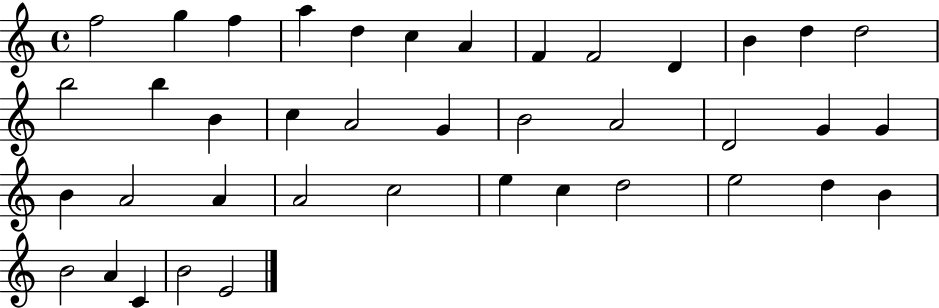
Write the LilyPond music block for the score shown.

{
  \clef treble
  \time 4/4
  \defaultTimeSignature
  \key c \major
  f''2 g''4 f''4 | a''4 d''4 c''4 a'4 | f'4 f'2 d'4 | b'4 d''4 d''2 | \break b''2 b''4 b'4 | c''4 a'2 g'4 | b'2 a'2 | d'2 g'4 g'4 | \break b'4 a'2 a'4 | a'2 c''2 | e''4 c''4 d''2 | e''2 d''4 b'4 | \break b'2 a'4 c'4 | b'2 e'2 | \bar "|."
}